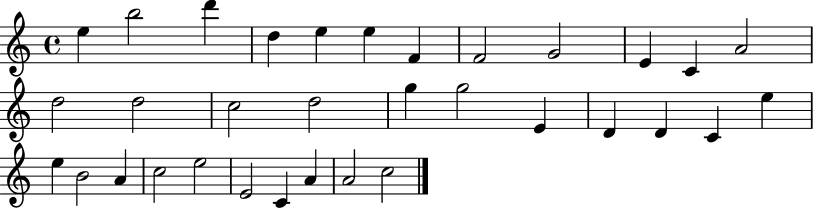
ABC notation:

X:1
T:
M:C
L:1/8
K:C
e2 b4 d'2 | d2 e2 e2 F2 | F4 G4 | E2 C2 A4 |
d4 d4 | c4 d4 | g2 g4 E2 | D2 D2 C2 e2 |
e2 B4 A2 | c4 e4 | E4 C2 A2 | A4 c4 |]